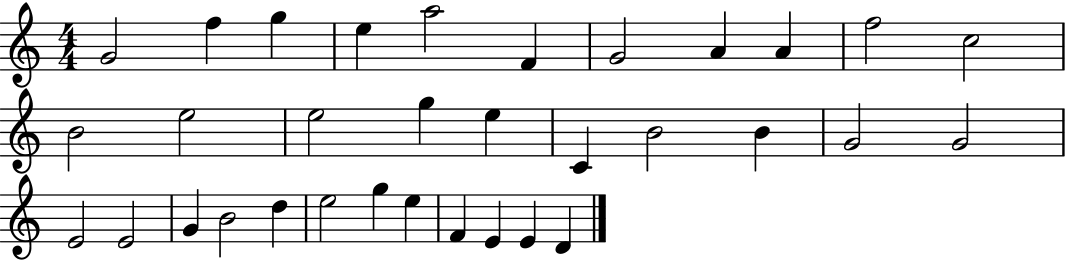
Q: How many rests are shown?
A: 0